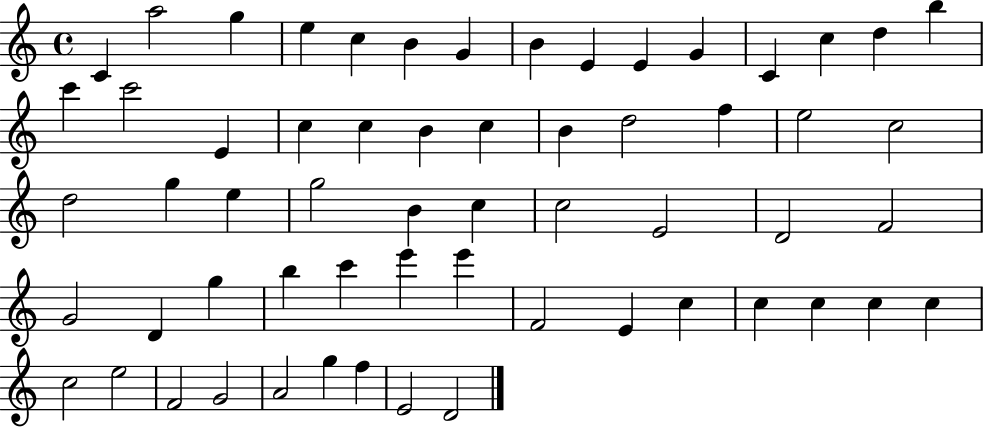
{
  \clef treble
  \time 4/4
  \defaultTimeSignature
  \key c \major
  c'4 a''2 g''4 | e''4 c''4 b'4 g'4 | b'4 e'4 e'4 g'4 | c'4 c''4 d''4 b''4 | \break c'''4 c'''2 e'4 | c''4 c''4 b'4 c''4 | b'4 d''2 f''4 | e''2 c''2 | \break d''2 g''4 e''4 | g''2 b'4 c''4 | c''2 e'2 | d'2 f'2 | \break g'2 d'4 g''4 | b''4 c'''4 e'''4 e'''4 | f'2 e'4 c''4 | c''4 c''4 c''4 c''4 | \break c''2 e''2 | f'2 g'2 | a'2 g''4 f''4 | e'2 d'2 | \break \bar "|."
}